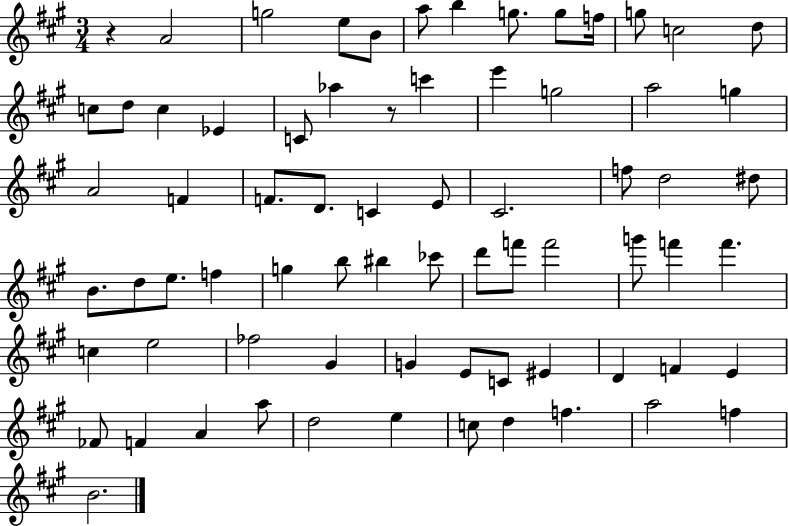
{
  \clef treble
  \numericTimeSignature
  \time 3/4
  \key a \major
  r4 a'2 | g''2 e''8 b'8 | a''8 b''4 g''8. g''8 f''16 | g''8 c''2 d''8 | \break c''8 d''8 c''4 ees'4 | c'8 aes''4 r8 c'''4 | e'''4 g''2 | a''2 g''4 | \break a'2 f'4 | f'8. d'8. c'4 e'8 | cis'2. | f''8 d''2 dis''8 | \break b'8. d''8 e''8. f''4 | g''4 b''8 bis''4 ces'''8 | d'''8 f'''8 f'''2 | g'''8 f'''4 f'''4. | \break c''4 e''2 | fes''2 gis'4 | g'4 e'8 c'8 eis'4 | d'4 f'4 e'4 | \break fes'8 f'4 a'4 a''8 | d''2 e''4 | c''8 d''4 f''4. | a''2 f''4 | \break b'2. | \bar "|."
}